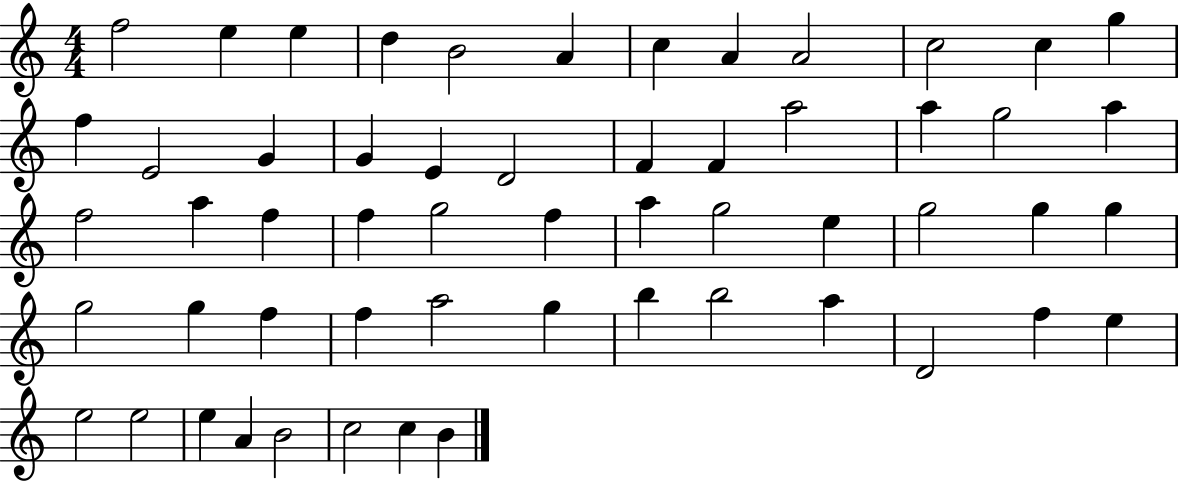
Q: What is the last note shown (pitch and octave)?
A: B4